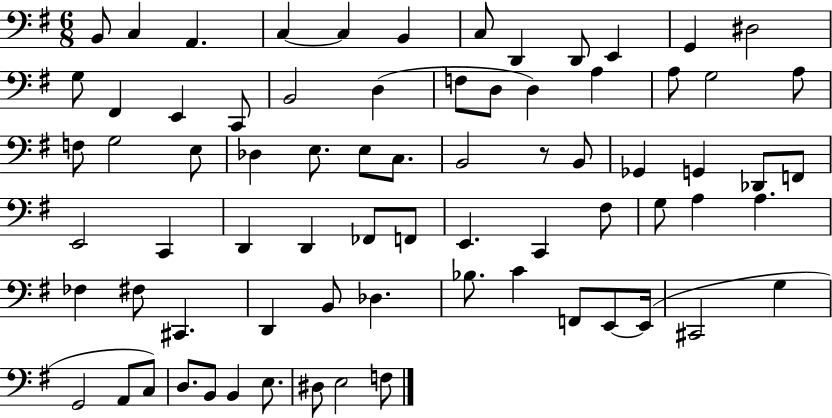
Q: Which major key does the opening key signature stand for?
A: G major